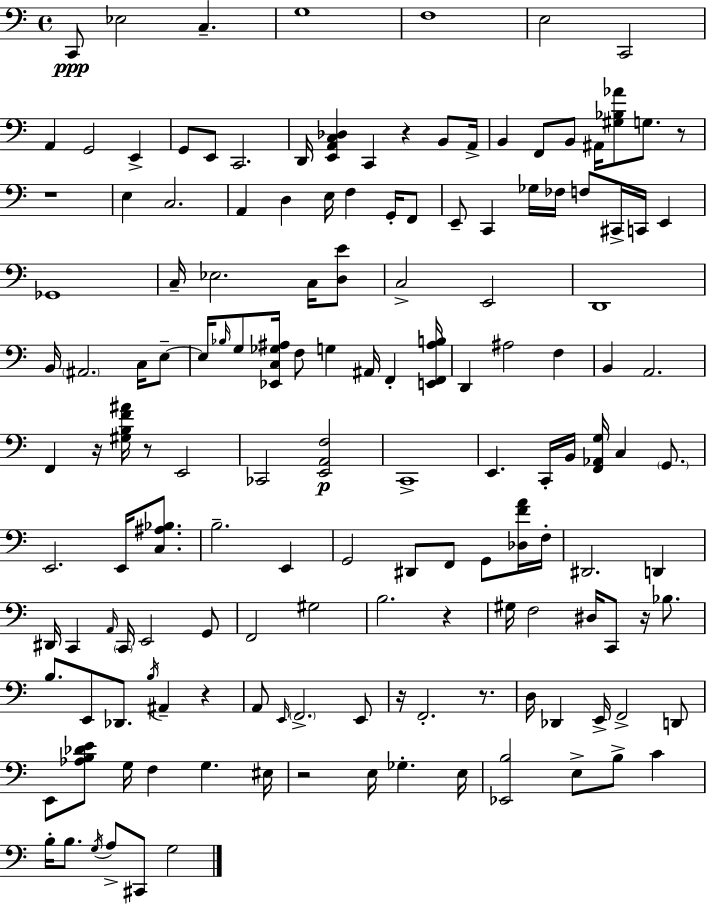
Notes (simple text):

C2/e Eb3/h C3/q. G3/w F3/w E3/h C2/h A2/q G2/h E2/q G2/e E2/e C2/h. D2/s [E2,A2,C3,Db3]/q C2/q R/q B2/e A2/s B2/q F2/e B2/e A#2/s [G#3,Bb3,Ab4]/e G3/e. R/e R/w E3/q C3/h. A2/q D3/q E3/s F3/q G2/s F2/e E2/e C2/q Gb3/s Fb3/s F3/e C#2/s C2/s E2/q Gb2/w C3/s Eb3/h. C3/s [D3,E4]/e C3/h E2/h D2/w B2/s A#2/h. C3/s E3/e E3/s {Bb3/s} G3/e [Eb2,C3,Gb3,A#3]/s F3/e G3/q A#2/s F2/q [E2,F2,A#3,B3]/s D2/q A#3/h F3/q B2/q A2/h. F2/q R/s [G#3,B3,F4,A#4]/s R/e E2/h Cb2/h [E2,A2,F3]/h C2/w E2/q. C2/s B2/s [F2,Ab2,G3]/s C3/q G2/e. E2/h. E2/s [C3,A#3,Bb3]/e. B3/h. E2/q G2/h D#2/e F2/e G2/e [Db3,F4,A4]/s F3/s D#2/h. D2/q D#2/s C2/q {A2/s} C2/s E2/h G2/e F2/h G#3/h B3/h. R/q G#3/s F3/h D#3/s C2/e R/s Bb3/e. B3/e. E2/e Db2/e. {B3/s} A#2/q R/q A2/e {E2/s} F2/h. E2/e R/s F2/h. R/e. D3/s Db2/q E2/s F2/h D2/e E2/e [Ab3,B3,Db4,E4]/e G3/s F3/q G3/q. E#3/s R/h E3/s Gb3/q. E3/s [Eb2,B3]/h E3/e B3/e C4/q B3/s B3/e. {G3/s} A3/e C#2/e G3/h